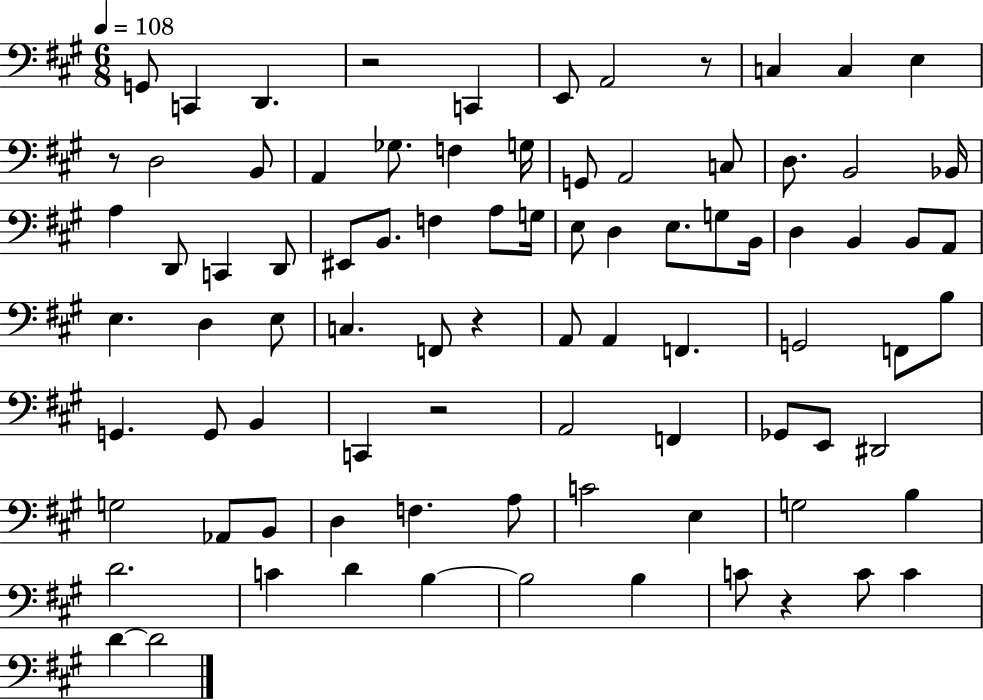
G2/e C2/q D2/q. R/h C2/q E2/e A2/h R/e C3/q C3/q E3/q R/e D3/h B2/e A2/q Gb3/e. F3/q G3/s G2/e A2/h C3/e D3/e. B2/h Bb2/s A3/q D2/e C2/q D2/e E#2/e B2/e. F3/q A3/e G3/s E3/e D3/q E3/e. G3/e B2/s D3/q B2/q B2/e A2/e E3/q. D3/q E3/e C3/q. F2/e R/q A2/e A2/q F2/q. G2/h F2/e B3/e G2/q. G2/e B2/q C2/q R/h A2/h F2/q Gb2/e E2/e D#2/h G3/h Ab2/e B2/e D3/q F3/q. A3/e C4/h E3/q G3/h B3/q D4/h. C4/q D4/q B3/q B3/h B3/q C4/e R/q C4/e C4/q D4/q D4/h